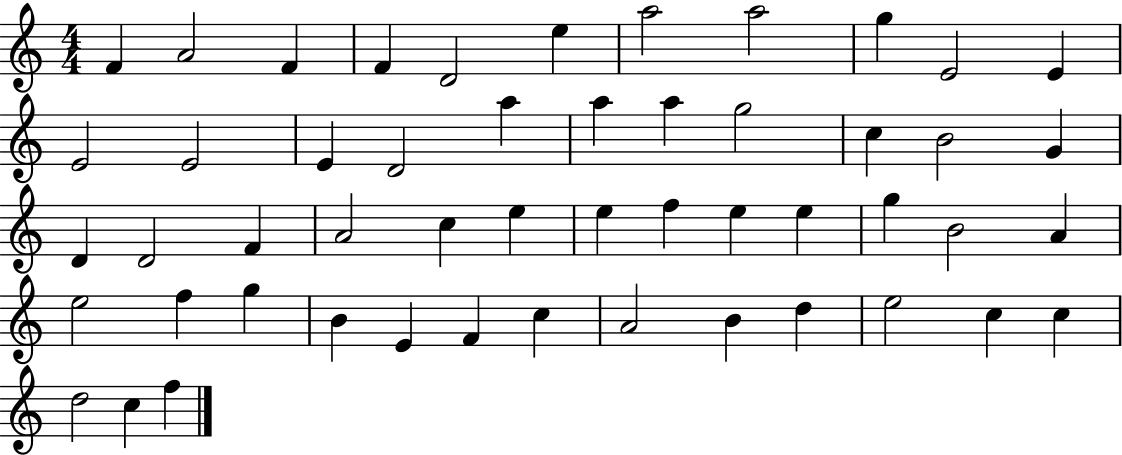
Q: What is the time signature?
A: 4/4